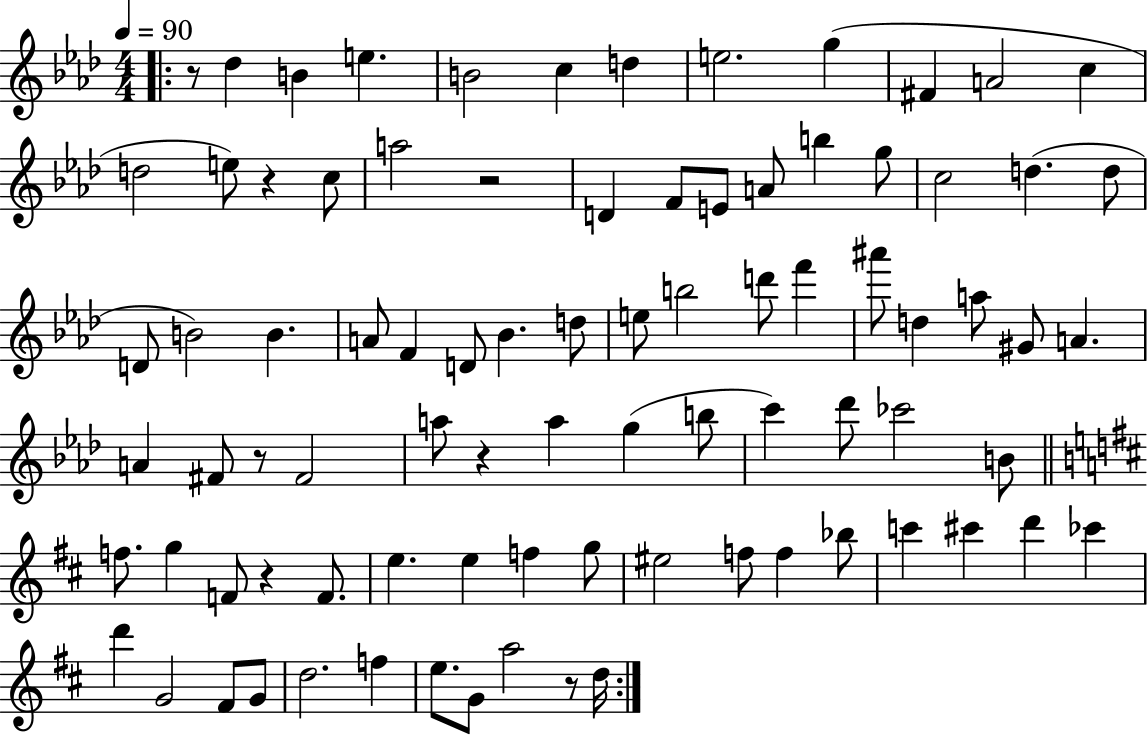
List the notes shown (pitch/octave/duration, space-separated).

R/e Db5/q B4/q E5/q. B4/h C5/q D5/q E5/h. G5/q F#4/q A4/h C5/q D5/h E5/e R/q C5/e A5/h R/h D4/q F4/e E4/e A4/e B5/q G5/e C5/h D5/q. D5/e D4/e B4/h B4/q. A4/e F4/q D4/e Bb4/q. D5/e E5/e B5/h D6/e F6/q A#6/e D5/q A5/e G#4/e A4/q. A4/q F#4/e R/e F#4/h A5/e R/q A5/q G5/q B5/e C6/q Db6/e Cb6/h B4/e F5/e. G5/q F4/e R/q F4/e. E5/q. E5/q F5/q G5/e E#5/h F5/e F5/q Bb5/e C6/q C#6/q D6/q Cb6/q D6/q G4/h F#4/e G4/e D5/h. F5/q E5/e. G4/e A5/h R/e D5/s